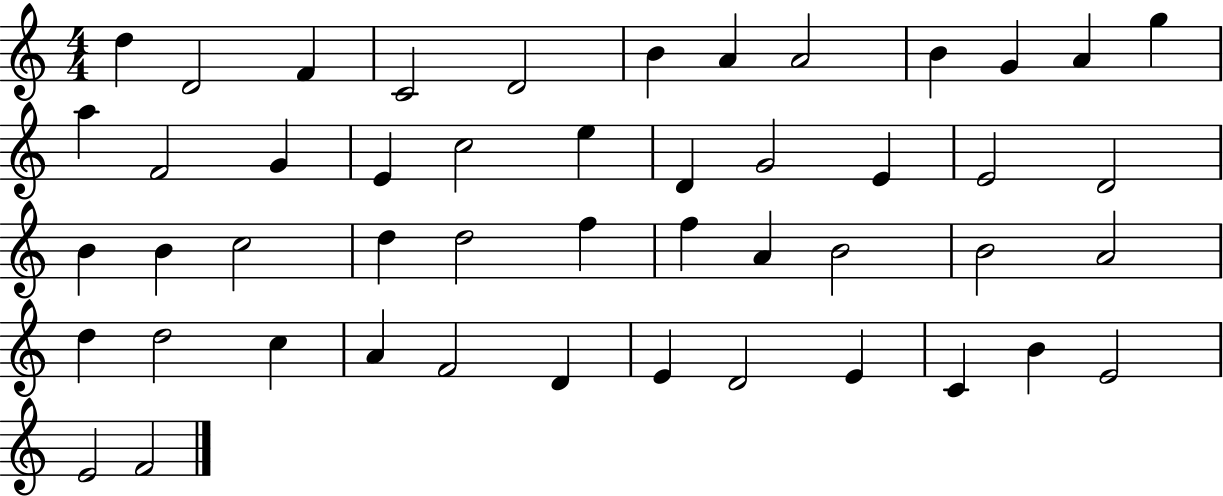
{
  \clef treble
  \numericTimeSignature
  \time 4/4
  \key c \major
  d''4 d'2 f'4 | c'2 d'2 | b'4 a'4 a'2 | b'4 g'4 a'4 g''4 | \break a''4 f'2 g'4 | e'4 c''2 e''4 | d'4 g'2 e'4 | e'2 d'2 | \break b'4 b'4 c''2 | d''4 d''2 f''4 | f''4 a'4 b'2 | b'2 a'2 | \break d''4 d''2 c''4 | a'4 f'2 d'4 | e'4 d'2 e'4 | c'4 b'4 e'2 | \break e'2 f'2 | \bar "|."
}